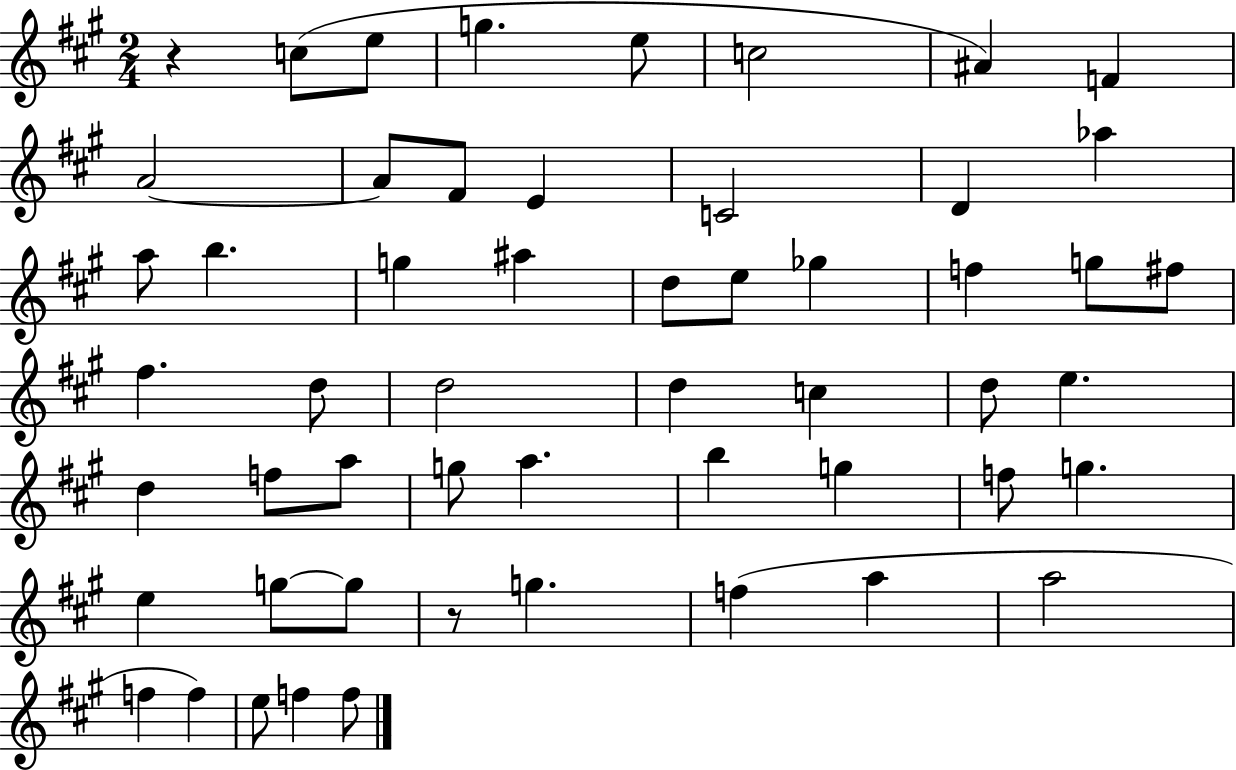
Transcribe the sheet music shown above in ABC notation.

X:1
T:
M:2/4
L:1/8
K:A
z2 (=c e | =g3 e | =c4 | ^A2) =F2 |
A4- | A F E2 | =C4 | D2 _a2 |
a b3 | =g2 ^a2 | d e _g2 | =f2 =g ^f |
f3 d | d4 | d2 =c2 | d e3 |
d2 =f a | =g a3 | b2 =g2 | =f =g3 |
e2 =g- =g | z =g3 | (=f2 a2 | a4 |
=f2 =f2) | e =f2 =f |]